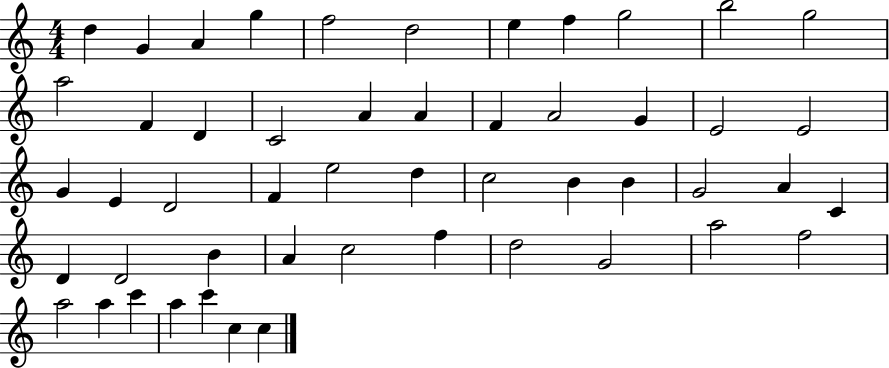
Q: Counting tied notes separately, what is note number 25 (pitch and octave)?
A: D4